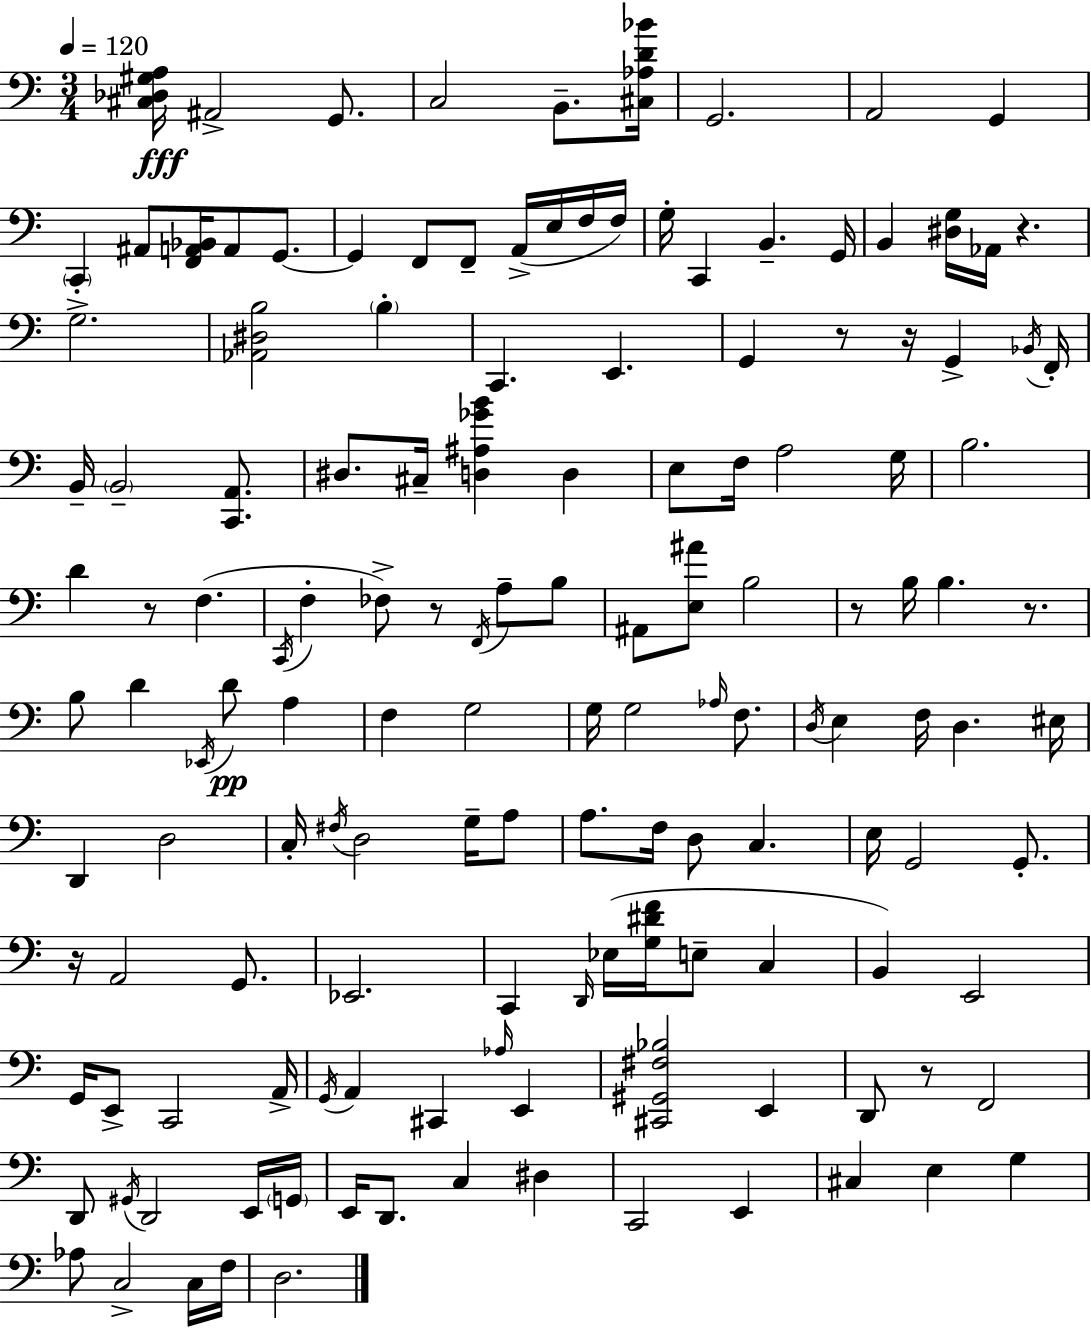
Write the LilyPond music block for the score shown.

{
  \clef bass
  \numericTimeSignature
  \time 3/4
  \key c \major
  \tempo 4 = 120
  <cis des gis a>16\fff ais,2-> g,8. | c2 b,8.-- <cis aes d' bes'>16 | g,2. | a,2 g,4 | \break \parenthesize c,4-. ais,8 <f, a, bes,>16 a,8 g,8.~ | g,4 f,8 f,8-- a,16->( e16 f16 f16) | g16-. c,4 b,4.-- g,16 | b,4 <dis g>16 aes,16 r4. | \break g2.-> | <aes, dis b>2 \parenthesize b4-. | c,4. e,4. | g,4 r8 r16 g,4-> \acciaccatura { bes,16 } f,16-. | \break b,16-- \parenthesize b,2-- <c, a,>8. | dis8. cis16-- <d ais ges' b'>4 d4 | e8 f16 a2 g16 | b2. | \break d'4 r8 f4.( | \acciaccatura { c,16 } f4-. fes8->) r8 \acciaccatura { f,16 } a8-- b8 | ais,8 <e ais'>8 b2 | r8 b16 b4. r8. | \break b8 d'4 \acciaccatura { ees,16 } d'8\pp a4 | f4 g2 | g16 g2 \grace { aes16 } f8. | \acciaccatura { d16 } e4 f16 d4. eis16 | \break d,4 d2 | c16-. \acciaccatura { fis16 } d2 g16-- a8 | a8. f16 d8 c4. | e16 g,2 g,8.-. | \break r16 a,2 g,8. | ees,2. | c,4 \grace { d,16 } ees16( <g dis' f'>16 e8-- c4 | b,4) e,2 | \break g,16 e,8-> c,2 a,16-> | \acciaccatura { g,16 } a,4 cis,4 \grace { aes16 } e,4 | <cis, gis, fis bes>2 e,4 | d,8 r8 f,2 | \break d,8 \acciaccatura { gis,16 } d,2 e,16 \parenthesize g,16 | e,16 d,8. c4 dis4 | c,2 e,4 | cis4 e4 g4 | \break aes8 c2-> c16 f16 | d2. | \bar "|."
}